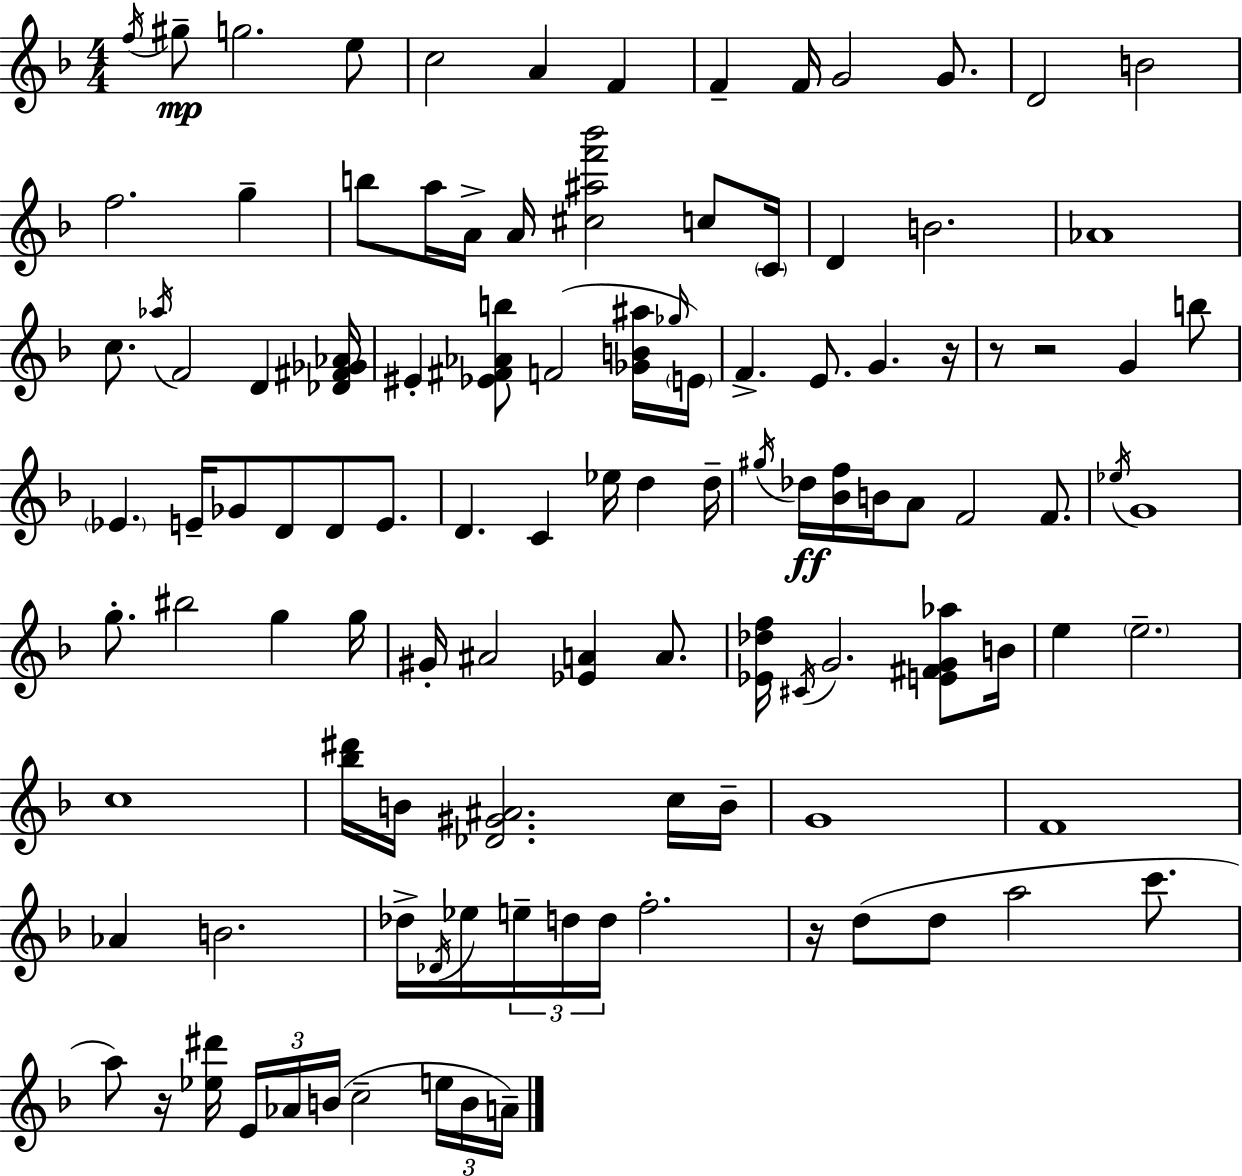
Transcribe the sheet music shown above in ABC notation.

X:1
T:
M:4/4
L:1/8
K:Dm
{/f/2} !mp!!tenuto!^g =g6 e | c4 A2 F2 | !tenuto!F2 F/2 G4 G3/2 | D4 =B4 |
f6 !tenuto!g2 | =b a/2 !accent!A/2 A/2 [^c^af'_b']4 =c =C/2 | D2 =B6 | _A8 |
c3/2 {/_a/2} F4 D2 [_D^F_G_A]/2 | .^E2 [_E^F_A=b] (=F4 [_G=B^a]/2 {_g/2} =E/2) | !accent!F3 E3/2 G3 z/2 | z z4 G2 =b |
_E3 !tenuto!=E/2 _G D D =E3/2 | D3 C2 _e/2 d2 !tenuto!d/2 | {/^g/2} !ff!_d/2 [Bf]/2 =B/2 A F4 F3/2 | {/_e/2} G8 |
.g3/2 ^b4 g2 g/2 | .^G/2 ^A4 [_E=A]2 =A3/2 | [_E_df]/2 {/^C/2} G6 [=E^FG_a] =B/2 | e2 !tenuto!e6 |
c8 | [b^d']/2 =B/2 [_D^G^A]6 c/2 !tenuto!=B/2 | G8 | F8 |
_A2 =B6 | !accent!_d/2 {/_D/2} _e/2 (3!tenuto!=e/2 =d/2 =d/2 .f6 | z/2 (d d a4 c'3/2 | a) z/2 [_e^d']/2 (3=E/2 _A/2 (=B/2 !tenuto!c4 (3=e/2 =B/2 !tenuto!=A/2) |]